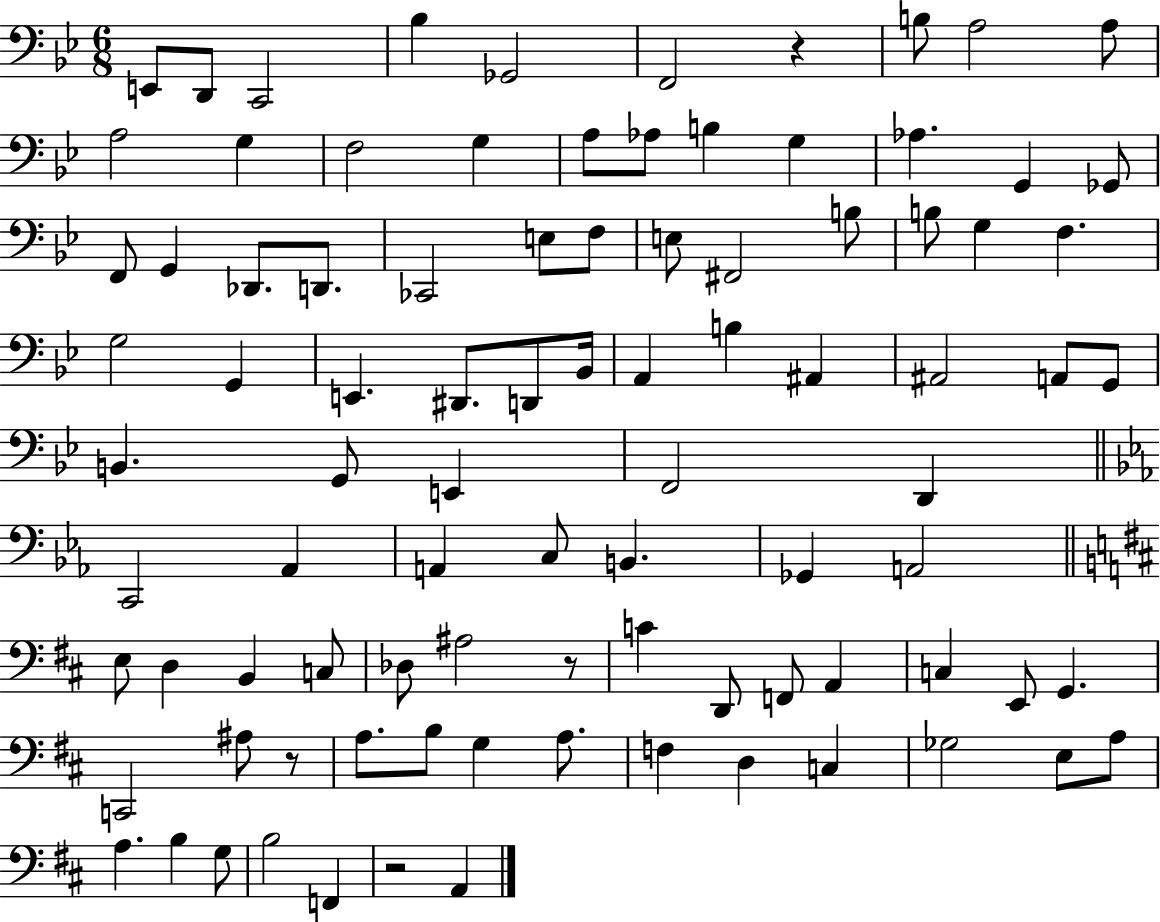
X:1
T:
M:6/8
L:1/8
K:Bb clef=bass
=E,, D,, C,,4 | B,2 _G,,4 | F,,4 z2 | =B, A,4 A, |
A,4 G,2 | F,4 G,2 | A, _A, =B,2 G,2 | _A,3 G,,2 _G,, |
F,, G,,2 _D,,3/2 =D,,3/2 | _C,,4 =E, F, | =E, ^F,,4 =B, | =B, G,2 F,3 |
G,4 G,,2 | =E,,3 ^D,,3/2 =D,, B,,/2 | A,,2 =B,2 ^A,,2 | ^A,,4 =A,, G,, |
=B,,3 G,, =E,,2 | F,,4 D,,2 ||
K:Cm clef=bass
C,,4 A,,2 | =A,,2 C, =B,,3 | _G,,2 =A,,4 ||
K:D clef=bass
E, D,2 B,,2 =C, | _D, ^A,4 z | =C2 D,, =F,, A,,2 | =C,2 E,, G,,3 |
=C,,4 ^A, z | A,3/2 B, G,2 A,3/2 | =F,2 D,2 =C,2 | _G,4 E, A, |
A,3 B,2 G, | B,4 =F,,2 | z4 A,,2 |]